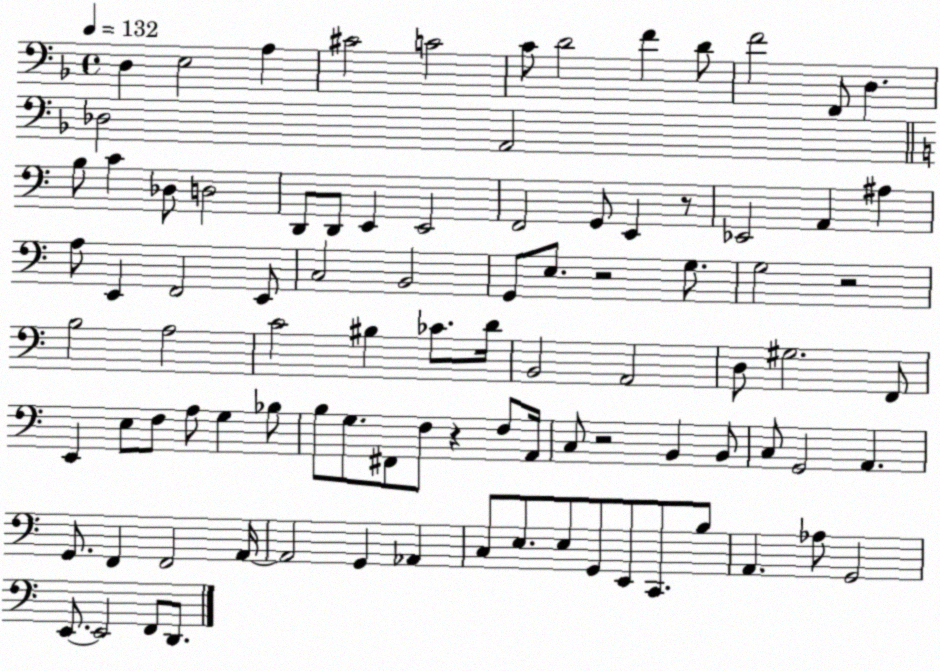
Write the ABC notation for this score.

X:1
T:
M:C
L:1/8
Q:1/4=132
K:F clef=bass
D,2 E,4 A,2 | ^C4 =C4 | C D4 F2 D | F4 F,, D,3 |
_D,4 A,,4 ||
K:C clef=bass
B, C2 _D, =D,4 | D,, D,, E,,2 E,,4 | F,,4 G,, E,,2 z | _E,,4 A,,2 ^A,2 |
A, E,,2 F,,4 E,, | C,4 B,,4 | G,, E,3/2 z4 G,3/2 | G,4 z4 |
B,4 A,4 | C4 ^B,2 _C3/2 D/2 | B,,4 A,,4 | D, ^G,6 F,, |
E,,2 E, F, A, G,2 _B, | B, G,3/2 ^F,, =F, z2 =F, A,,/2 | C, z4 B,,2 B,, | C, G,,4 A,,3 |
G,,3/2 F,,2 F,,4 A,,/2- | A,,4 G,,2 _A,,2 | C, E,3/2 E, G,, E,, C,,3/2 B, | A,,3 _A, G,,4 |
E,,3/2- E,,4 F,, D,,3/2 |]